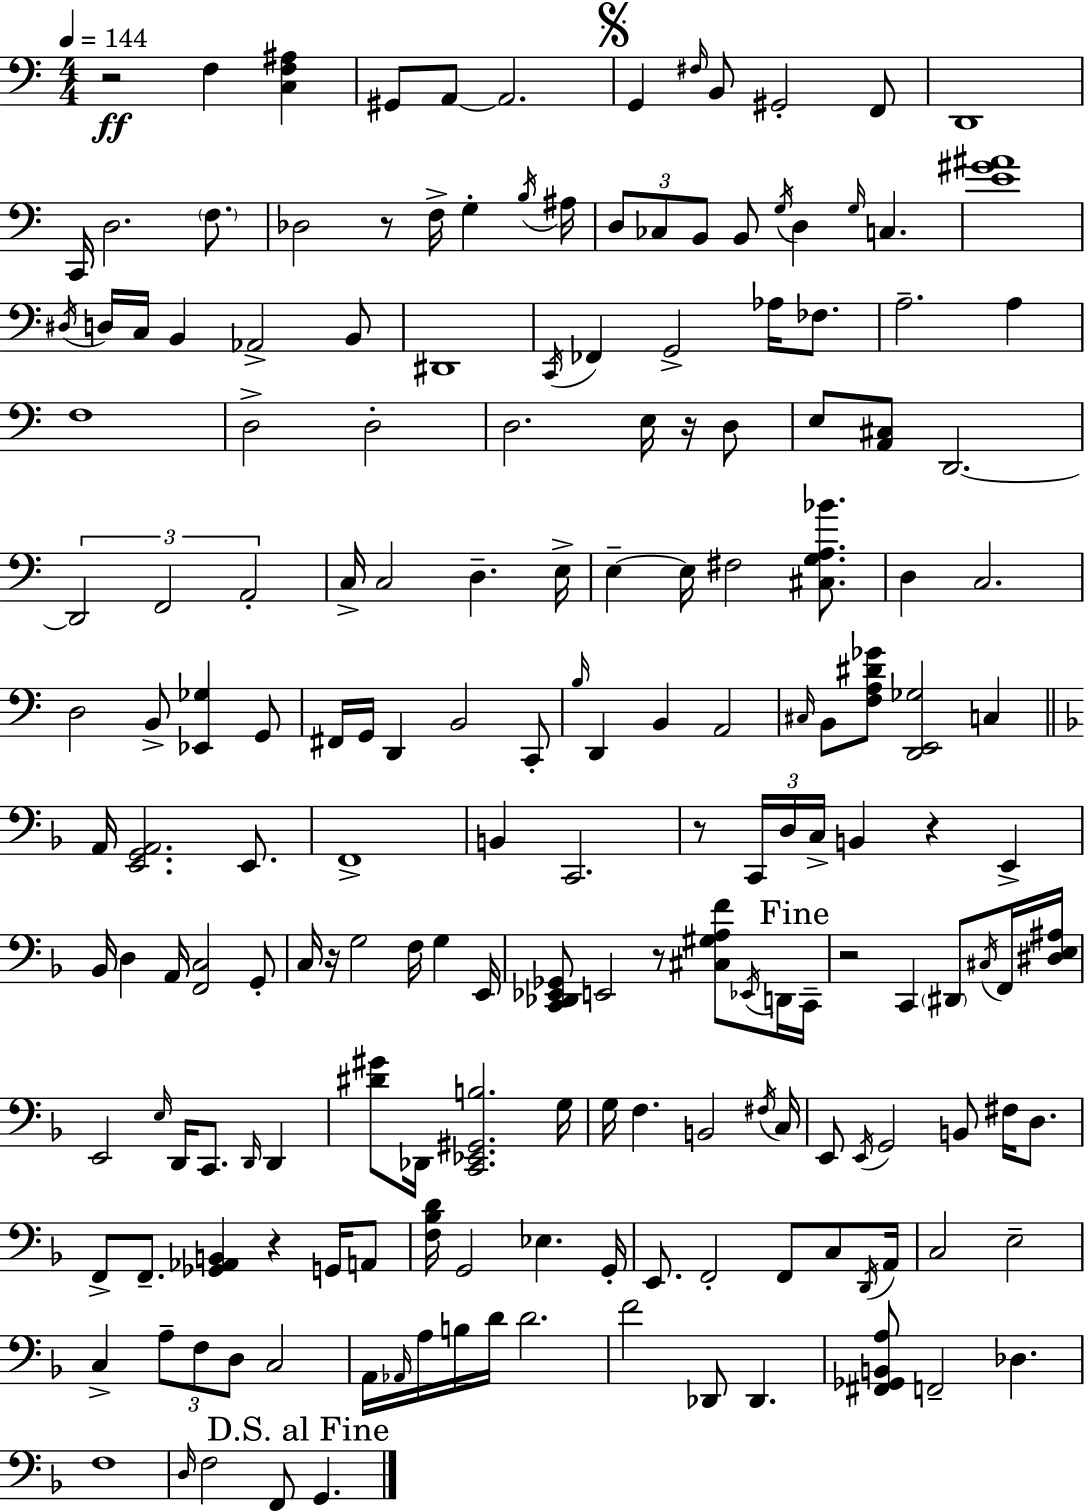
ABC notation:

X:1
T:
M:4/4
L:1/8
Q:1/4=144
K:C clef=bass
!ff!z4 F,2 [C,F,^A,]2 | ^G,, A,,- A,,6 !segno!| G,,2 {^F,/2} B,, .^G,,4 =F,, | D,,8 |
C,,/2 D,6 F,3/2 | _D,4 z !accent!F,/2 .G,2 {/B,/2} ^A,/2 | (3D, _C, B,, B,, {/G,/2} D,2 {G,/2} =C,3 | [E^G^A]8 |
{/^D,/2} =D,/2 C,/2 B,,2 !accent!_A,,4 B,, | ^D,,8 | {/C,,/2} _F,,2 !accent!G,,4 _A,/2 _F,3/2 | !tenuto!A,6 A,2 |
F,8 | !accent!D,4 .D,4 | D,6 E,/2 z/2 D, | E, [A,,^C,] D,,6- |
(3D,,4 F,,4 .A,,4 | !accent!C,/2 C,4 !tenuto!D,3 !accent!E,/2 | !tenuto!E,2- E,/2 ^F,4 [^C,G,A,_B]3/2 | D,2 C,6 |
D,4 !accent!B,, [_E,,_G,]2 =G,, | ^F,,/2 G,,/2 D,,2 B,,4 .C,, | {B,/2} D,,2 B,,2 A,,4 | {^C,/2} B,, [F,A,^D_G] [=D,,E,,_G,]4 =C,2 ||
K:Dm clef=bass
A,,/2 [E,,G,,A,,]6 E,,3/2 | !accent!F,,8 | =B,,2 C,,6 | z (3C,,/2 D,/2 !accent!C,/2 =B,,2 z2 !accent!E,,2 |
B,,/2 D,2 A,,/2 [F,,C,]4 .G,, | C,/2 z/2 G,4 F,/2 G,2 E,,/2 | [C,,_D,,_E,,_G,,] =E,,4 z [^C,^G,A,F] {/_E,,/2} =D,,/2 !tenuto!=C,,/2 "^Fine"| z4 C,,2 ^D,, {/^C,/2} F,,/2 [^D,E,^A,]/2 |
E,,4 {E,/2} D,,/2 C,,3/2 {D,,/2} D,,2 | [^D^G] _D,,/2 [C,,_E,,^G,,=B,]6 =G,/2 | G,/2 F,3 =B,,4 {/^F,/2} C,/2 | E,, {/E,,/2} G,,4 =B,, ^F,/2 D,3/2 |
!accent!F,, !tenuto!F,,3/2 [_G,,_A,,=B,,]2 z2 =G,,/2 =A,, | [F,B,D]/2 G,,4 _E,3 .G,,/2 | E,,3/2 .F,,4 F,, C, {/D,,/2} A,,/2 | C,4 !tenuto!E,4 |
!accent!C,2 (3!tenuto!A, F, D, C,4 | A,,/2 {_A,,/2} =A,/2 =B,/2 D/2 D6 | F4 _D,, _D,,3 | [^F,,_G,,=B,,A,] !tenuto!=F,,4 _D,3 |
F,8 | {D,/2} F,4 F,, G,,3 "^D.S. al Fine"|]